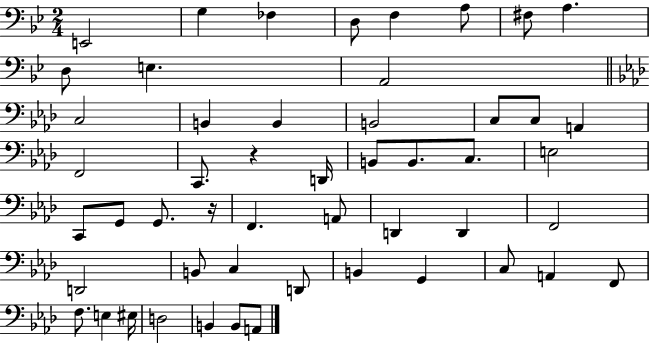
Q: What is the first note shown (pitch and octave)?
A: E2